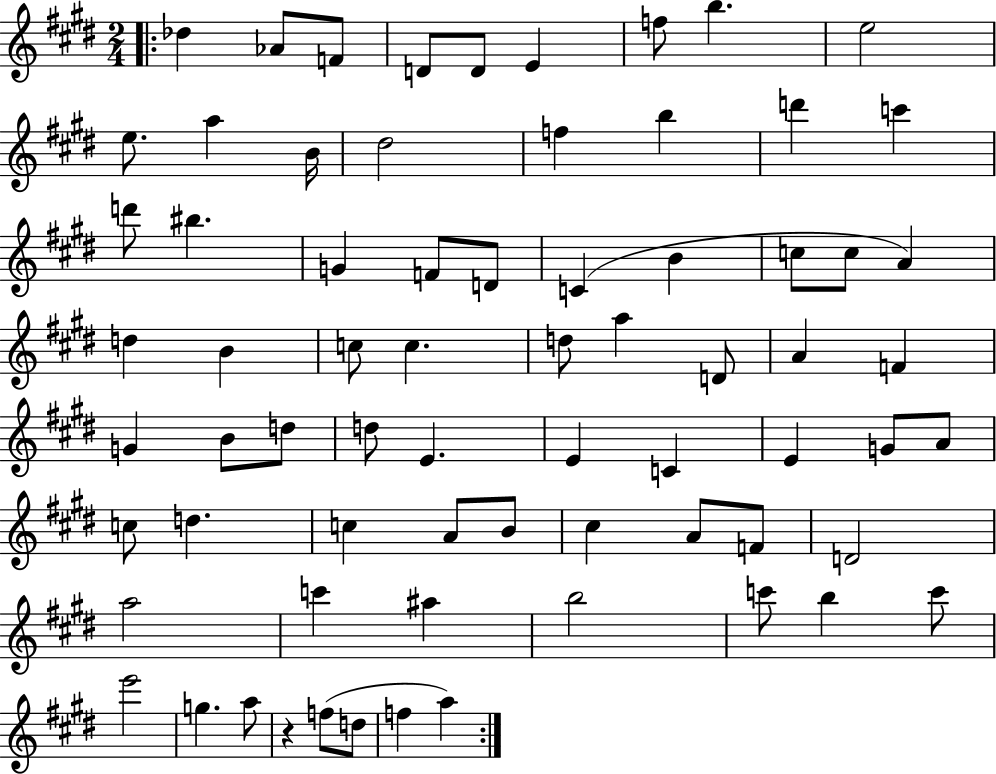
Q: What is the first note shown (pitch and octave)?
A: Db5